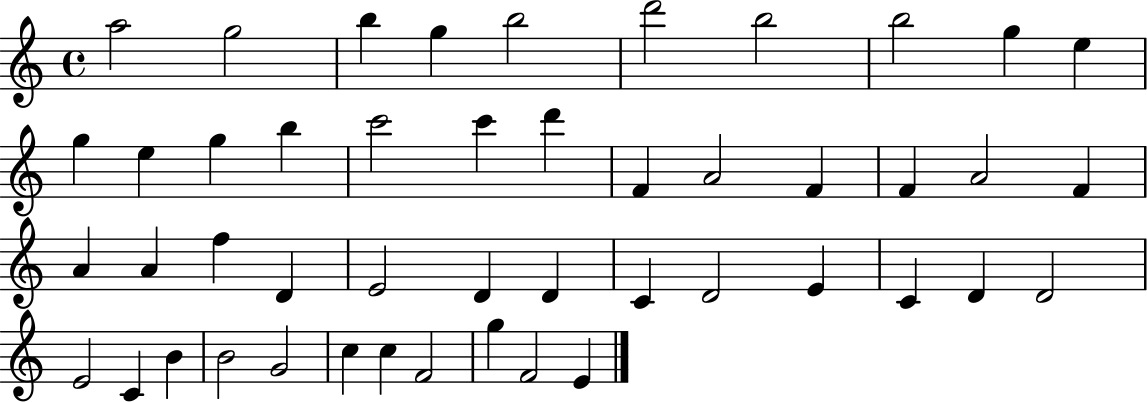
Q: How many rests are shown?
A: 0